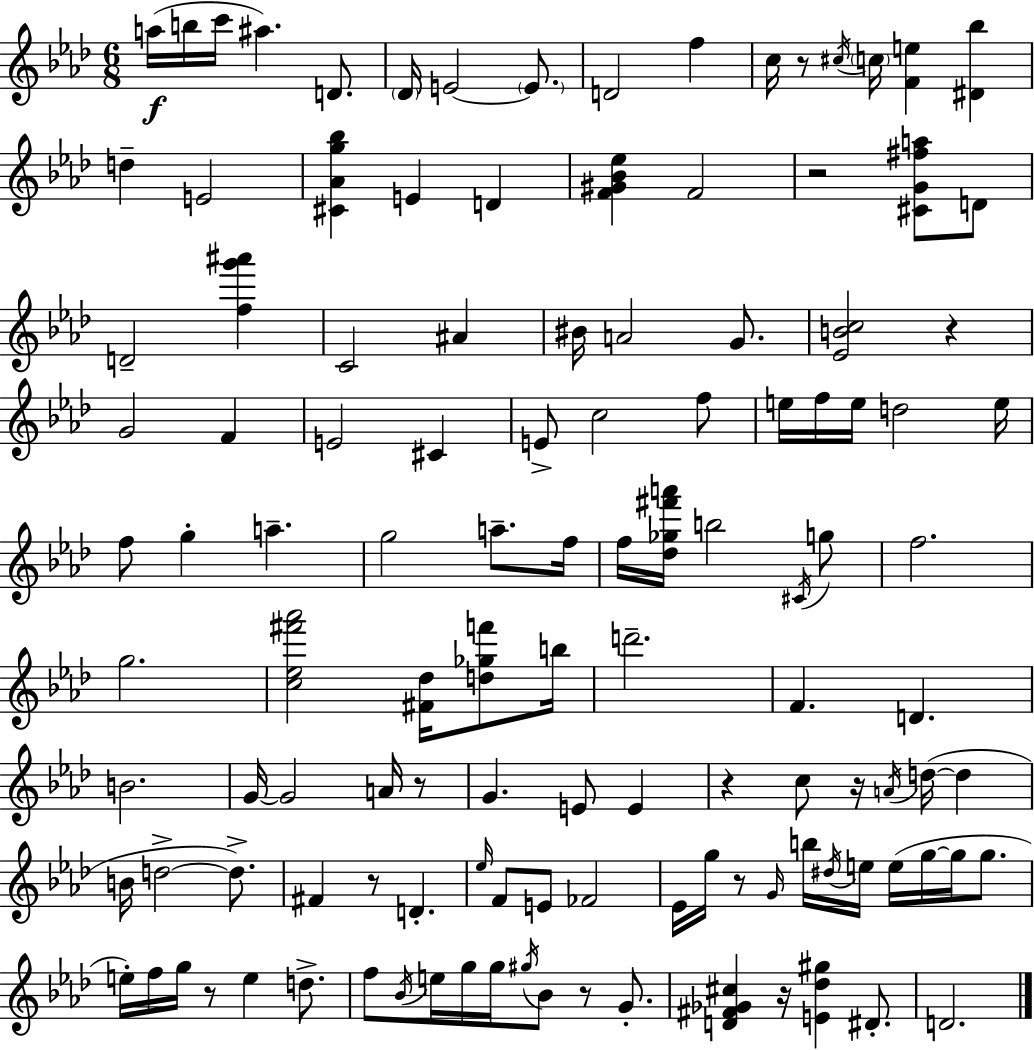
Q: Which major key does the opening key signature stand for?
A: Ab major